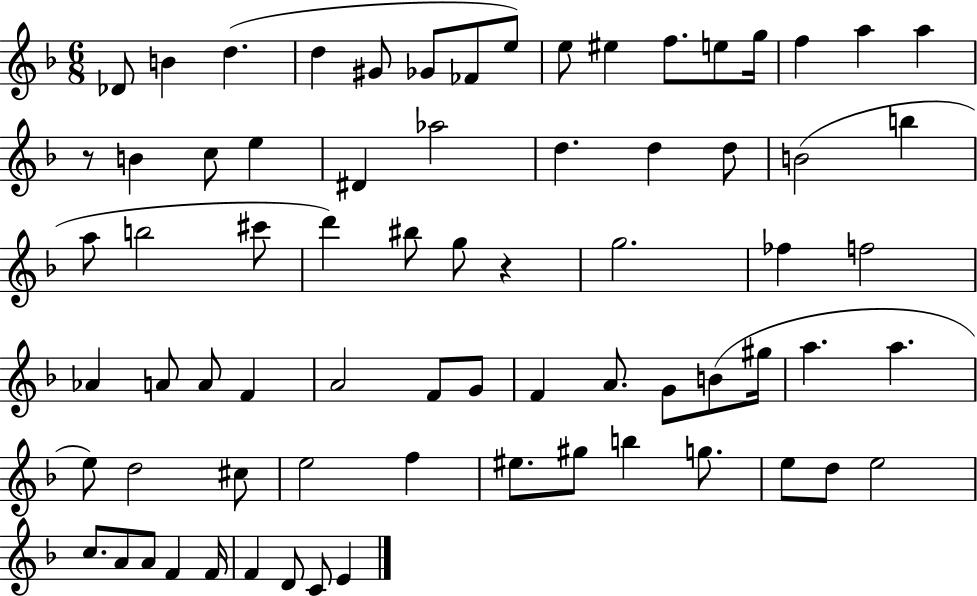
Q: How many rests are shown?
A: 2